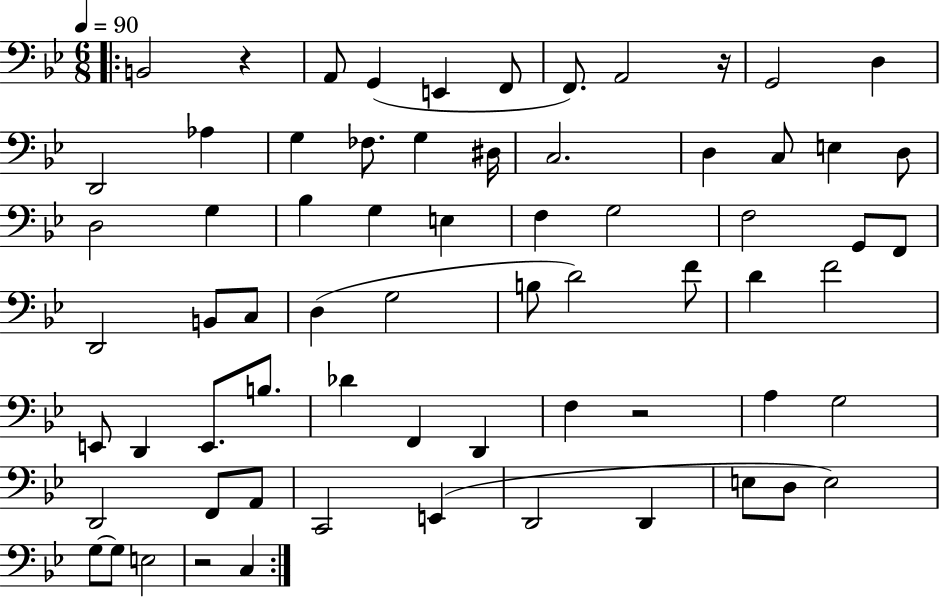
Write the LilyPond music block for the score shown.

{
  \clef bass
  \numericTimeSignature
  \time 6/8
  \key bes \major
  \tempo 4 = 90
  \repeat volta 2 { \bar ".|:" b,2 r4 | a,8 g,4( e,4 f,8 | f,8.) a,2 r16 | g,2 d4 | \break d,2 aes4 | g4 fes8. g4 dis16 | c2. | d4 c8 e4 d8 | \break d2 g4 | bes4 g4 e4 | f4 g2 | f2 g,8 f,8 | \break d,2 b,8 c8 | d4( g2 | b8 d'2) f'8 | d'4 f'2 | \break e,8 d,4 e,8. b8. | des'4 f,4 d,4 | f4 r2 | a4 g2 | \break d,2 f,8 a,8 | c,2 e,4( | d,2 d,4 | e8 d8 e2) | \break g8~ g8 e2 | r2 c4 | }
}